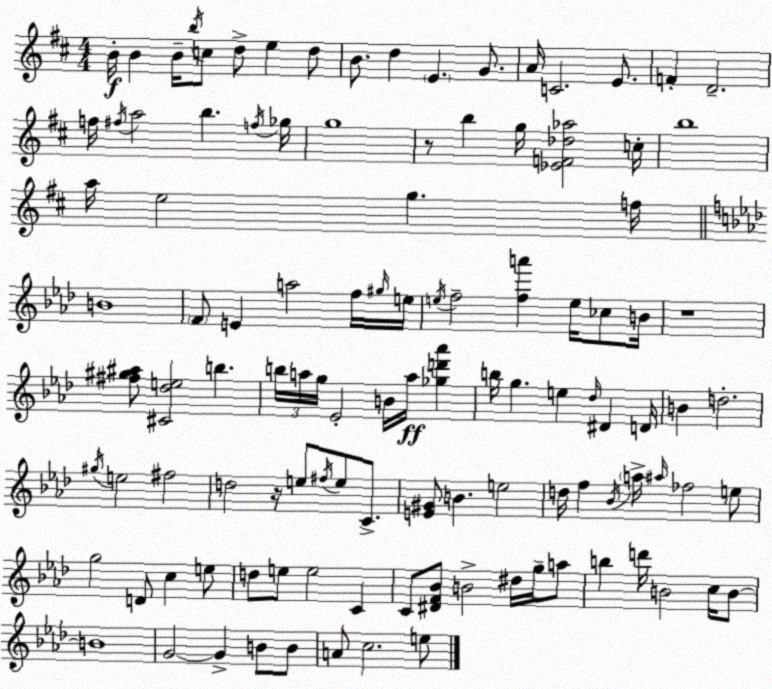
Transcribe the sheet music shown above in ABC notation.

X:1
T:
M:4/4
L:1/8
K:D
!f!.B/2 B2 !tenuto!B/2 {/b/2} =c !accent!d e2 d | B3/2 d2 E3 G3/2 | A/2 =C6 E3/2 | .=F2 !tenuto!D6 |
=f/2 {/^f/2} a4 b3 {/=f/2} _g/2 | g8 | z b2 g/2 [_E=F_d_a]4 .=c/2 | b8 |
a/2 e4 g3 =f/2 ||
K:Fm
=B8 | F =E2 =a4 f/2 {^g/2} =e/2 | {/=e/2} !tenuto!f4 [f=a']2 =e/2 _c =B/2 | z8 |
[^f^g^a] [^Cd=e]4 =b3 | (3=b/2 =a/2 g/2 .E4 =B/2 !ff!=a/2 [_g=d'_a']2 | =b/2 g3 =e2 {d/2} ^D2 =D/2 | =B2 .=d6 |
{/^g/2} =e4 ^f4 | =d4 z/2 =e {/^f/2} =e !accent!C3/2 | [=E^G] =B3 =e4 | =d/2 f2 {/B/2} !accent!=a/2 {^a/2} _f4 =e |
g4 =D c2 =e | =d =e =e4 C2 | C [^DFB] !accent!=B4 ^d/2 !tenuto!g/2 =a | =b2 =d'/2 =B4 c/2 =B- |
=B8 | G4- !accent!G2 =B =B | =A c6 =e |]